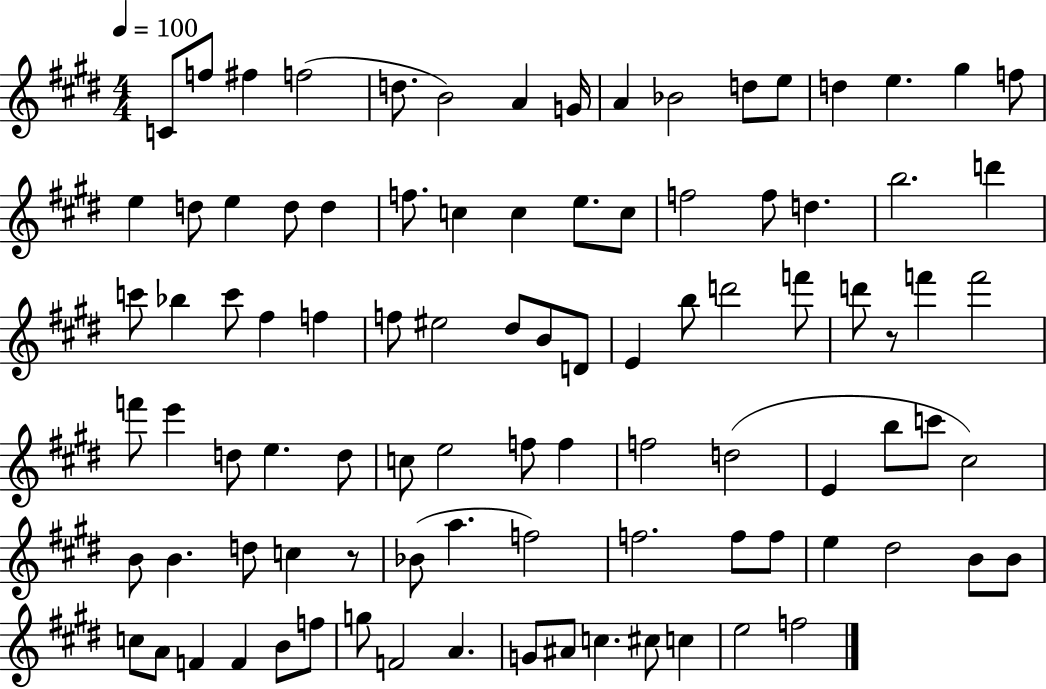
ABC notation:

X:1
T:
M:4/4
L:1/8
Q:1/4=100
K:E
=C =f ^f2 (=f4 | =d3/2 B4) A2 =G/2 | A2 _B4 =d e | =d2 e3 g2 =f |
e2 =d e2 =d =d2 | =f3/2 =c2 =c2 e3/2 =c | =f4 =f =d3 | b6 =d'2 |
=c' _b2 =c' f2 =f2 | =f ^e4 d B =D | E2 b =d'4 =f' | =d' z =f'2 =f'4 |
=f' e'2 =d e3 =d | =c e4 =f =f2 | =f4 (=d4 | E2 b =c' ^c4) |
B B3 =d =c2 z | (_B a3 =f4) | =f6 =f =f | e2 d4 B B |
=c A =F2 =F2 B =f | =g =F4 A3 | =G ^A =c3 ^c =c2 | e4 =f4 |]